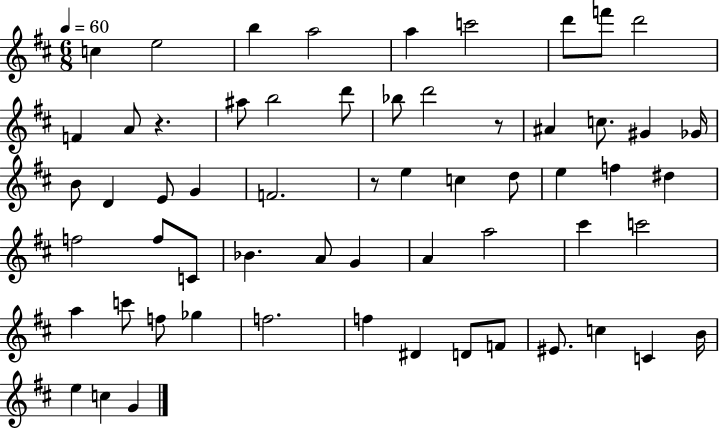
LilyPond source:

{
  \clef treble
  \numericTimeSignature
  \time 6/8
  \key d \major
  \tempo 4 = 60
  c''4 e''2 | b''4 a''2 | a''4 c'''2 | d'''8 f'''8 d'''2 | \break f'4 a'8 r4. | ais''8 b''2 d'''8 | bes''8 d'''2 r8 | ais'4 c''8. gis'4 ges'16 | \break b'8 d'4 e'8 g'4 | f'2. | r8 e''4 c''4 d''8 | e''4 f''4 dis''4 | \break f''2 f''8 c'8 | bes'4. a'8 g'4 | a'4 a''2 | cis'''4 c'''2 | \break a''4 c'''8 f''8 ges''4 | f''2. | f''4 dis'4 d'8 f'8 | eis'8. c''4 c'4 b'16 | \break e''4 c''4 g'4 | \bar "|."
}